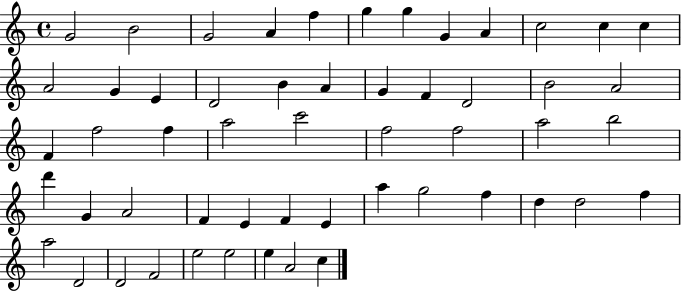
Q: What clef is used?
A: treble